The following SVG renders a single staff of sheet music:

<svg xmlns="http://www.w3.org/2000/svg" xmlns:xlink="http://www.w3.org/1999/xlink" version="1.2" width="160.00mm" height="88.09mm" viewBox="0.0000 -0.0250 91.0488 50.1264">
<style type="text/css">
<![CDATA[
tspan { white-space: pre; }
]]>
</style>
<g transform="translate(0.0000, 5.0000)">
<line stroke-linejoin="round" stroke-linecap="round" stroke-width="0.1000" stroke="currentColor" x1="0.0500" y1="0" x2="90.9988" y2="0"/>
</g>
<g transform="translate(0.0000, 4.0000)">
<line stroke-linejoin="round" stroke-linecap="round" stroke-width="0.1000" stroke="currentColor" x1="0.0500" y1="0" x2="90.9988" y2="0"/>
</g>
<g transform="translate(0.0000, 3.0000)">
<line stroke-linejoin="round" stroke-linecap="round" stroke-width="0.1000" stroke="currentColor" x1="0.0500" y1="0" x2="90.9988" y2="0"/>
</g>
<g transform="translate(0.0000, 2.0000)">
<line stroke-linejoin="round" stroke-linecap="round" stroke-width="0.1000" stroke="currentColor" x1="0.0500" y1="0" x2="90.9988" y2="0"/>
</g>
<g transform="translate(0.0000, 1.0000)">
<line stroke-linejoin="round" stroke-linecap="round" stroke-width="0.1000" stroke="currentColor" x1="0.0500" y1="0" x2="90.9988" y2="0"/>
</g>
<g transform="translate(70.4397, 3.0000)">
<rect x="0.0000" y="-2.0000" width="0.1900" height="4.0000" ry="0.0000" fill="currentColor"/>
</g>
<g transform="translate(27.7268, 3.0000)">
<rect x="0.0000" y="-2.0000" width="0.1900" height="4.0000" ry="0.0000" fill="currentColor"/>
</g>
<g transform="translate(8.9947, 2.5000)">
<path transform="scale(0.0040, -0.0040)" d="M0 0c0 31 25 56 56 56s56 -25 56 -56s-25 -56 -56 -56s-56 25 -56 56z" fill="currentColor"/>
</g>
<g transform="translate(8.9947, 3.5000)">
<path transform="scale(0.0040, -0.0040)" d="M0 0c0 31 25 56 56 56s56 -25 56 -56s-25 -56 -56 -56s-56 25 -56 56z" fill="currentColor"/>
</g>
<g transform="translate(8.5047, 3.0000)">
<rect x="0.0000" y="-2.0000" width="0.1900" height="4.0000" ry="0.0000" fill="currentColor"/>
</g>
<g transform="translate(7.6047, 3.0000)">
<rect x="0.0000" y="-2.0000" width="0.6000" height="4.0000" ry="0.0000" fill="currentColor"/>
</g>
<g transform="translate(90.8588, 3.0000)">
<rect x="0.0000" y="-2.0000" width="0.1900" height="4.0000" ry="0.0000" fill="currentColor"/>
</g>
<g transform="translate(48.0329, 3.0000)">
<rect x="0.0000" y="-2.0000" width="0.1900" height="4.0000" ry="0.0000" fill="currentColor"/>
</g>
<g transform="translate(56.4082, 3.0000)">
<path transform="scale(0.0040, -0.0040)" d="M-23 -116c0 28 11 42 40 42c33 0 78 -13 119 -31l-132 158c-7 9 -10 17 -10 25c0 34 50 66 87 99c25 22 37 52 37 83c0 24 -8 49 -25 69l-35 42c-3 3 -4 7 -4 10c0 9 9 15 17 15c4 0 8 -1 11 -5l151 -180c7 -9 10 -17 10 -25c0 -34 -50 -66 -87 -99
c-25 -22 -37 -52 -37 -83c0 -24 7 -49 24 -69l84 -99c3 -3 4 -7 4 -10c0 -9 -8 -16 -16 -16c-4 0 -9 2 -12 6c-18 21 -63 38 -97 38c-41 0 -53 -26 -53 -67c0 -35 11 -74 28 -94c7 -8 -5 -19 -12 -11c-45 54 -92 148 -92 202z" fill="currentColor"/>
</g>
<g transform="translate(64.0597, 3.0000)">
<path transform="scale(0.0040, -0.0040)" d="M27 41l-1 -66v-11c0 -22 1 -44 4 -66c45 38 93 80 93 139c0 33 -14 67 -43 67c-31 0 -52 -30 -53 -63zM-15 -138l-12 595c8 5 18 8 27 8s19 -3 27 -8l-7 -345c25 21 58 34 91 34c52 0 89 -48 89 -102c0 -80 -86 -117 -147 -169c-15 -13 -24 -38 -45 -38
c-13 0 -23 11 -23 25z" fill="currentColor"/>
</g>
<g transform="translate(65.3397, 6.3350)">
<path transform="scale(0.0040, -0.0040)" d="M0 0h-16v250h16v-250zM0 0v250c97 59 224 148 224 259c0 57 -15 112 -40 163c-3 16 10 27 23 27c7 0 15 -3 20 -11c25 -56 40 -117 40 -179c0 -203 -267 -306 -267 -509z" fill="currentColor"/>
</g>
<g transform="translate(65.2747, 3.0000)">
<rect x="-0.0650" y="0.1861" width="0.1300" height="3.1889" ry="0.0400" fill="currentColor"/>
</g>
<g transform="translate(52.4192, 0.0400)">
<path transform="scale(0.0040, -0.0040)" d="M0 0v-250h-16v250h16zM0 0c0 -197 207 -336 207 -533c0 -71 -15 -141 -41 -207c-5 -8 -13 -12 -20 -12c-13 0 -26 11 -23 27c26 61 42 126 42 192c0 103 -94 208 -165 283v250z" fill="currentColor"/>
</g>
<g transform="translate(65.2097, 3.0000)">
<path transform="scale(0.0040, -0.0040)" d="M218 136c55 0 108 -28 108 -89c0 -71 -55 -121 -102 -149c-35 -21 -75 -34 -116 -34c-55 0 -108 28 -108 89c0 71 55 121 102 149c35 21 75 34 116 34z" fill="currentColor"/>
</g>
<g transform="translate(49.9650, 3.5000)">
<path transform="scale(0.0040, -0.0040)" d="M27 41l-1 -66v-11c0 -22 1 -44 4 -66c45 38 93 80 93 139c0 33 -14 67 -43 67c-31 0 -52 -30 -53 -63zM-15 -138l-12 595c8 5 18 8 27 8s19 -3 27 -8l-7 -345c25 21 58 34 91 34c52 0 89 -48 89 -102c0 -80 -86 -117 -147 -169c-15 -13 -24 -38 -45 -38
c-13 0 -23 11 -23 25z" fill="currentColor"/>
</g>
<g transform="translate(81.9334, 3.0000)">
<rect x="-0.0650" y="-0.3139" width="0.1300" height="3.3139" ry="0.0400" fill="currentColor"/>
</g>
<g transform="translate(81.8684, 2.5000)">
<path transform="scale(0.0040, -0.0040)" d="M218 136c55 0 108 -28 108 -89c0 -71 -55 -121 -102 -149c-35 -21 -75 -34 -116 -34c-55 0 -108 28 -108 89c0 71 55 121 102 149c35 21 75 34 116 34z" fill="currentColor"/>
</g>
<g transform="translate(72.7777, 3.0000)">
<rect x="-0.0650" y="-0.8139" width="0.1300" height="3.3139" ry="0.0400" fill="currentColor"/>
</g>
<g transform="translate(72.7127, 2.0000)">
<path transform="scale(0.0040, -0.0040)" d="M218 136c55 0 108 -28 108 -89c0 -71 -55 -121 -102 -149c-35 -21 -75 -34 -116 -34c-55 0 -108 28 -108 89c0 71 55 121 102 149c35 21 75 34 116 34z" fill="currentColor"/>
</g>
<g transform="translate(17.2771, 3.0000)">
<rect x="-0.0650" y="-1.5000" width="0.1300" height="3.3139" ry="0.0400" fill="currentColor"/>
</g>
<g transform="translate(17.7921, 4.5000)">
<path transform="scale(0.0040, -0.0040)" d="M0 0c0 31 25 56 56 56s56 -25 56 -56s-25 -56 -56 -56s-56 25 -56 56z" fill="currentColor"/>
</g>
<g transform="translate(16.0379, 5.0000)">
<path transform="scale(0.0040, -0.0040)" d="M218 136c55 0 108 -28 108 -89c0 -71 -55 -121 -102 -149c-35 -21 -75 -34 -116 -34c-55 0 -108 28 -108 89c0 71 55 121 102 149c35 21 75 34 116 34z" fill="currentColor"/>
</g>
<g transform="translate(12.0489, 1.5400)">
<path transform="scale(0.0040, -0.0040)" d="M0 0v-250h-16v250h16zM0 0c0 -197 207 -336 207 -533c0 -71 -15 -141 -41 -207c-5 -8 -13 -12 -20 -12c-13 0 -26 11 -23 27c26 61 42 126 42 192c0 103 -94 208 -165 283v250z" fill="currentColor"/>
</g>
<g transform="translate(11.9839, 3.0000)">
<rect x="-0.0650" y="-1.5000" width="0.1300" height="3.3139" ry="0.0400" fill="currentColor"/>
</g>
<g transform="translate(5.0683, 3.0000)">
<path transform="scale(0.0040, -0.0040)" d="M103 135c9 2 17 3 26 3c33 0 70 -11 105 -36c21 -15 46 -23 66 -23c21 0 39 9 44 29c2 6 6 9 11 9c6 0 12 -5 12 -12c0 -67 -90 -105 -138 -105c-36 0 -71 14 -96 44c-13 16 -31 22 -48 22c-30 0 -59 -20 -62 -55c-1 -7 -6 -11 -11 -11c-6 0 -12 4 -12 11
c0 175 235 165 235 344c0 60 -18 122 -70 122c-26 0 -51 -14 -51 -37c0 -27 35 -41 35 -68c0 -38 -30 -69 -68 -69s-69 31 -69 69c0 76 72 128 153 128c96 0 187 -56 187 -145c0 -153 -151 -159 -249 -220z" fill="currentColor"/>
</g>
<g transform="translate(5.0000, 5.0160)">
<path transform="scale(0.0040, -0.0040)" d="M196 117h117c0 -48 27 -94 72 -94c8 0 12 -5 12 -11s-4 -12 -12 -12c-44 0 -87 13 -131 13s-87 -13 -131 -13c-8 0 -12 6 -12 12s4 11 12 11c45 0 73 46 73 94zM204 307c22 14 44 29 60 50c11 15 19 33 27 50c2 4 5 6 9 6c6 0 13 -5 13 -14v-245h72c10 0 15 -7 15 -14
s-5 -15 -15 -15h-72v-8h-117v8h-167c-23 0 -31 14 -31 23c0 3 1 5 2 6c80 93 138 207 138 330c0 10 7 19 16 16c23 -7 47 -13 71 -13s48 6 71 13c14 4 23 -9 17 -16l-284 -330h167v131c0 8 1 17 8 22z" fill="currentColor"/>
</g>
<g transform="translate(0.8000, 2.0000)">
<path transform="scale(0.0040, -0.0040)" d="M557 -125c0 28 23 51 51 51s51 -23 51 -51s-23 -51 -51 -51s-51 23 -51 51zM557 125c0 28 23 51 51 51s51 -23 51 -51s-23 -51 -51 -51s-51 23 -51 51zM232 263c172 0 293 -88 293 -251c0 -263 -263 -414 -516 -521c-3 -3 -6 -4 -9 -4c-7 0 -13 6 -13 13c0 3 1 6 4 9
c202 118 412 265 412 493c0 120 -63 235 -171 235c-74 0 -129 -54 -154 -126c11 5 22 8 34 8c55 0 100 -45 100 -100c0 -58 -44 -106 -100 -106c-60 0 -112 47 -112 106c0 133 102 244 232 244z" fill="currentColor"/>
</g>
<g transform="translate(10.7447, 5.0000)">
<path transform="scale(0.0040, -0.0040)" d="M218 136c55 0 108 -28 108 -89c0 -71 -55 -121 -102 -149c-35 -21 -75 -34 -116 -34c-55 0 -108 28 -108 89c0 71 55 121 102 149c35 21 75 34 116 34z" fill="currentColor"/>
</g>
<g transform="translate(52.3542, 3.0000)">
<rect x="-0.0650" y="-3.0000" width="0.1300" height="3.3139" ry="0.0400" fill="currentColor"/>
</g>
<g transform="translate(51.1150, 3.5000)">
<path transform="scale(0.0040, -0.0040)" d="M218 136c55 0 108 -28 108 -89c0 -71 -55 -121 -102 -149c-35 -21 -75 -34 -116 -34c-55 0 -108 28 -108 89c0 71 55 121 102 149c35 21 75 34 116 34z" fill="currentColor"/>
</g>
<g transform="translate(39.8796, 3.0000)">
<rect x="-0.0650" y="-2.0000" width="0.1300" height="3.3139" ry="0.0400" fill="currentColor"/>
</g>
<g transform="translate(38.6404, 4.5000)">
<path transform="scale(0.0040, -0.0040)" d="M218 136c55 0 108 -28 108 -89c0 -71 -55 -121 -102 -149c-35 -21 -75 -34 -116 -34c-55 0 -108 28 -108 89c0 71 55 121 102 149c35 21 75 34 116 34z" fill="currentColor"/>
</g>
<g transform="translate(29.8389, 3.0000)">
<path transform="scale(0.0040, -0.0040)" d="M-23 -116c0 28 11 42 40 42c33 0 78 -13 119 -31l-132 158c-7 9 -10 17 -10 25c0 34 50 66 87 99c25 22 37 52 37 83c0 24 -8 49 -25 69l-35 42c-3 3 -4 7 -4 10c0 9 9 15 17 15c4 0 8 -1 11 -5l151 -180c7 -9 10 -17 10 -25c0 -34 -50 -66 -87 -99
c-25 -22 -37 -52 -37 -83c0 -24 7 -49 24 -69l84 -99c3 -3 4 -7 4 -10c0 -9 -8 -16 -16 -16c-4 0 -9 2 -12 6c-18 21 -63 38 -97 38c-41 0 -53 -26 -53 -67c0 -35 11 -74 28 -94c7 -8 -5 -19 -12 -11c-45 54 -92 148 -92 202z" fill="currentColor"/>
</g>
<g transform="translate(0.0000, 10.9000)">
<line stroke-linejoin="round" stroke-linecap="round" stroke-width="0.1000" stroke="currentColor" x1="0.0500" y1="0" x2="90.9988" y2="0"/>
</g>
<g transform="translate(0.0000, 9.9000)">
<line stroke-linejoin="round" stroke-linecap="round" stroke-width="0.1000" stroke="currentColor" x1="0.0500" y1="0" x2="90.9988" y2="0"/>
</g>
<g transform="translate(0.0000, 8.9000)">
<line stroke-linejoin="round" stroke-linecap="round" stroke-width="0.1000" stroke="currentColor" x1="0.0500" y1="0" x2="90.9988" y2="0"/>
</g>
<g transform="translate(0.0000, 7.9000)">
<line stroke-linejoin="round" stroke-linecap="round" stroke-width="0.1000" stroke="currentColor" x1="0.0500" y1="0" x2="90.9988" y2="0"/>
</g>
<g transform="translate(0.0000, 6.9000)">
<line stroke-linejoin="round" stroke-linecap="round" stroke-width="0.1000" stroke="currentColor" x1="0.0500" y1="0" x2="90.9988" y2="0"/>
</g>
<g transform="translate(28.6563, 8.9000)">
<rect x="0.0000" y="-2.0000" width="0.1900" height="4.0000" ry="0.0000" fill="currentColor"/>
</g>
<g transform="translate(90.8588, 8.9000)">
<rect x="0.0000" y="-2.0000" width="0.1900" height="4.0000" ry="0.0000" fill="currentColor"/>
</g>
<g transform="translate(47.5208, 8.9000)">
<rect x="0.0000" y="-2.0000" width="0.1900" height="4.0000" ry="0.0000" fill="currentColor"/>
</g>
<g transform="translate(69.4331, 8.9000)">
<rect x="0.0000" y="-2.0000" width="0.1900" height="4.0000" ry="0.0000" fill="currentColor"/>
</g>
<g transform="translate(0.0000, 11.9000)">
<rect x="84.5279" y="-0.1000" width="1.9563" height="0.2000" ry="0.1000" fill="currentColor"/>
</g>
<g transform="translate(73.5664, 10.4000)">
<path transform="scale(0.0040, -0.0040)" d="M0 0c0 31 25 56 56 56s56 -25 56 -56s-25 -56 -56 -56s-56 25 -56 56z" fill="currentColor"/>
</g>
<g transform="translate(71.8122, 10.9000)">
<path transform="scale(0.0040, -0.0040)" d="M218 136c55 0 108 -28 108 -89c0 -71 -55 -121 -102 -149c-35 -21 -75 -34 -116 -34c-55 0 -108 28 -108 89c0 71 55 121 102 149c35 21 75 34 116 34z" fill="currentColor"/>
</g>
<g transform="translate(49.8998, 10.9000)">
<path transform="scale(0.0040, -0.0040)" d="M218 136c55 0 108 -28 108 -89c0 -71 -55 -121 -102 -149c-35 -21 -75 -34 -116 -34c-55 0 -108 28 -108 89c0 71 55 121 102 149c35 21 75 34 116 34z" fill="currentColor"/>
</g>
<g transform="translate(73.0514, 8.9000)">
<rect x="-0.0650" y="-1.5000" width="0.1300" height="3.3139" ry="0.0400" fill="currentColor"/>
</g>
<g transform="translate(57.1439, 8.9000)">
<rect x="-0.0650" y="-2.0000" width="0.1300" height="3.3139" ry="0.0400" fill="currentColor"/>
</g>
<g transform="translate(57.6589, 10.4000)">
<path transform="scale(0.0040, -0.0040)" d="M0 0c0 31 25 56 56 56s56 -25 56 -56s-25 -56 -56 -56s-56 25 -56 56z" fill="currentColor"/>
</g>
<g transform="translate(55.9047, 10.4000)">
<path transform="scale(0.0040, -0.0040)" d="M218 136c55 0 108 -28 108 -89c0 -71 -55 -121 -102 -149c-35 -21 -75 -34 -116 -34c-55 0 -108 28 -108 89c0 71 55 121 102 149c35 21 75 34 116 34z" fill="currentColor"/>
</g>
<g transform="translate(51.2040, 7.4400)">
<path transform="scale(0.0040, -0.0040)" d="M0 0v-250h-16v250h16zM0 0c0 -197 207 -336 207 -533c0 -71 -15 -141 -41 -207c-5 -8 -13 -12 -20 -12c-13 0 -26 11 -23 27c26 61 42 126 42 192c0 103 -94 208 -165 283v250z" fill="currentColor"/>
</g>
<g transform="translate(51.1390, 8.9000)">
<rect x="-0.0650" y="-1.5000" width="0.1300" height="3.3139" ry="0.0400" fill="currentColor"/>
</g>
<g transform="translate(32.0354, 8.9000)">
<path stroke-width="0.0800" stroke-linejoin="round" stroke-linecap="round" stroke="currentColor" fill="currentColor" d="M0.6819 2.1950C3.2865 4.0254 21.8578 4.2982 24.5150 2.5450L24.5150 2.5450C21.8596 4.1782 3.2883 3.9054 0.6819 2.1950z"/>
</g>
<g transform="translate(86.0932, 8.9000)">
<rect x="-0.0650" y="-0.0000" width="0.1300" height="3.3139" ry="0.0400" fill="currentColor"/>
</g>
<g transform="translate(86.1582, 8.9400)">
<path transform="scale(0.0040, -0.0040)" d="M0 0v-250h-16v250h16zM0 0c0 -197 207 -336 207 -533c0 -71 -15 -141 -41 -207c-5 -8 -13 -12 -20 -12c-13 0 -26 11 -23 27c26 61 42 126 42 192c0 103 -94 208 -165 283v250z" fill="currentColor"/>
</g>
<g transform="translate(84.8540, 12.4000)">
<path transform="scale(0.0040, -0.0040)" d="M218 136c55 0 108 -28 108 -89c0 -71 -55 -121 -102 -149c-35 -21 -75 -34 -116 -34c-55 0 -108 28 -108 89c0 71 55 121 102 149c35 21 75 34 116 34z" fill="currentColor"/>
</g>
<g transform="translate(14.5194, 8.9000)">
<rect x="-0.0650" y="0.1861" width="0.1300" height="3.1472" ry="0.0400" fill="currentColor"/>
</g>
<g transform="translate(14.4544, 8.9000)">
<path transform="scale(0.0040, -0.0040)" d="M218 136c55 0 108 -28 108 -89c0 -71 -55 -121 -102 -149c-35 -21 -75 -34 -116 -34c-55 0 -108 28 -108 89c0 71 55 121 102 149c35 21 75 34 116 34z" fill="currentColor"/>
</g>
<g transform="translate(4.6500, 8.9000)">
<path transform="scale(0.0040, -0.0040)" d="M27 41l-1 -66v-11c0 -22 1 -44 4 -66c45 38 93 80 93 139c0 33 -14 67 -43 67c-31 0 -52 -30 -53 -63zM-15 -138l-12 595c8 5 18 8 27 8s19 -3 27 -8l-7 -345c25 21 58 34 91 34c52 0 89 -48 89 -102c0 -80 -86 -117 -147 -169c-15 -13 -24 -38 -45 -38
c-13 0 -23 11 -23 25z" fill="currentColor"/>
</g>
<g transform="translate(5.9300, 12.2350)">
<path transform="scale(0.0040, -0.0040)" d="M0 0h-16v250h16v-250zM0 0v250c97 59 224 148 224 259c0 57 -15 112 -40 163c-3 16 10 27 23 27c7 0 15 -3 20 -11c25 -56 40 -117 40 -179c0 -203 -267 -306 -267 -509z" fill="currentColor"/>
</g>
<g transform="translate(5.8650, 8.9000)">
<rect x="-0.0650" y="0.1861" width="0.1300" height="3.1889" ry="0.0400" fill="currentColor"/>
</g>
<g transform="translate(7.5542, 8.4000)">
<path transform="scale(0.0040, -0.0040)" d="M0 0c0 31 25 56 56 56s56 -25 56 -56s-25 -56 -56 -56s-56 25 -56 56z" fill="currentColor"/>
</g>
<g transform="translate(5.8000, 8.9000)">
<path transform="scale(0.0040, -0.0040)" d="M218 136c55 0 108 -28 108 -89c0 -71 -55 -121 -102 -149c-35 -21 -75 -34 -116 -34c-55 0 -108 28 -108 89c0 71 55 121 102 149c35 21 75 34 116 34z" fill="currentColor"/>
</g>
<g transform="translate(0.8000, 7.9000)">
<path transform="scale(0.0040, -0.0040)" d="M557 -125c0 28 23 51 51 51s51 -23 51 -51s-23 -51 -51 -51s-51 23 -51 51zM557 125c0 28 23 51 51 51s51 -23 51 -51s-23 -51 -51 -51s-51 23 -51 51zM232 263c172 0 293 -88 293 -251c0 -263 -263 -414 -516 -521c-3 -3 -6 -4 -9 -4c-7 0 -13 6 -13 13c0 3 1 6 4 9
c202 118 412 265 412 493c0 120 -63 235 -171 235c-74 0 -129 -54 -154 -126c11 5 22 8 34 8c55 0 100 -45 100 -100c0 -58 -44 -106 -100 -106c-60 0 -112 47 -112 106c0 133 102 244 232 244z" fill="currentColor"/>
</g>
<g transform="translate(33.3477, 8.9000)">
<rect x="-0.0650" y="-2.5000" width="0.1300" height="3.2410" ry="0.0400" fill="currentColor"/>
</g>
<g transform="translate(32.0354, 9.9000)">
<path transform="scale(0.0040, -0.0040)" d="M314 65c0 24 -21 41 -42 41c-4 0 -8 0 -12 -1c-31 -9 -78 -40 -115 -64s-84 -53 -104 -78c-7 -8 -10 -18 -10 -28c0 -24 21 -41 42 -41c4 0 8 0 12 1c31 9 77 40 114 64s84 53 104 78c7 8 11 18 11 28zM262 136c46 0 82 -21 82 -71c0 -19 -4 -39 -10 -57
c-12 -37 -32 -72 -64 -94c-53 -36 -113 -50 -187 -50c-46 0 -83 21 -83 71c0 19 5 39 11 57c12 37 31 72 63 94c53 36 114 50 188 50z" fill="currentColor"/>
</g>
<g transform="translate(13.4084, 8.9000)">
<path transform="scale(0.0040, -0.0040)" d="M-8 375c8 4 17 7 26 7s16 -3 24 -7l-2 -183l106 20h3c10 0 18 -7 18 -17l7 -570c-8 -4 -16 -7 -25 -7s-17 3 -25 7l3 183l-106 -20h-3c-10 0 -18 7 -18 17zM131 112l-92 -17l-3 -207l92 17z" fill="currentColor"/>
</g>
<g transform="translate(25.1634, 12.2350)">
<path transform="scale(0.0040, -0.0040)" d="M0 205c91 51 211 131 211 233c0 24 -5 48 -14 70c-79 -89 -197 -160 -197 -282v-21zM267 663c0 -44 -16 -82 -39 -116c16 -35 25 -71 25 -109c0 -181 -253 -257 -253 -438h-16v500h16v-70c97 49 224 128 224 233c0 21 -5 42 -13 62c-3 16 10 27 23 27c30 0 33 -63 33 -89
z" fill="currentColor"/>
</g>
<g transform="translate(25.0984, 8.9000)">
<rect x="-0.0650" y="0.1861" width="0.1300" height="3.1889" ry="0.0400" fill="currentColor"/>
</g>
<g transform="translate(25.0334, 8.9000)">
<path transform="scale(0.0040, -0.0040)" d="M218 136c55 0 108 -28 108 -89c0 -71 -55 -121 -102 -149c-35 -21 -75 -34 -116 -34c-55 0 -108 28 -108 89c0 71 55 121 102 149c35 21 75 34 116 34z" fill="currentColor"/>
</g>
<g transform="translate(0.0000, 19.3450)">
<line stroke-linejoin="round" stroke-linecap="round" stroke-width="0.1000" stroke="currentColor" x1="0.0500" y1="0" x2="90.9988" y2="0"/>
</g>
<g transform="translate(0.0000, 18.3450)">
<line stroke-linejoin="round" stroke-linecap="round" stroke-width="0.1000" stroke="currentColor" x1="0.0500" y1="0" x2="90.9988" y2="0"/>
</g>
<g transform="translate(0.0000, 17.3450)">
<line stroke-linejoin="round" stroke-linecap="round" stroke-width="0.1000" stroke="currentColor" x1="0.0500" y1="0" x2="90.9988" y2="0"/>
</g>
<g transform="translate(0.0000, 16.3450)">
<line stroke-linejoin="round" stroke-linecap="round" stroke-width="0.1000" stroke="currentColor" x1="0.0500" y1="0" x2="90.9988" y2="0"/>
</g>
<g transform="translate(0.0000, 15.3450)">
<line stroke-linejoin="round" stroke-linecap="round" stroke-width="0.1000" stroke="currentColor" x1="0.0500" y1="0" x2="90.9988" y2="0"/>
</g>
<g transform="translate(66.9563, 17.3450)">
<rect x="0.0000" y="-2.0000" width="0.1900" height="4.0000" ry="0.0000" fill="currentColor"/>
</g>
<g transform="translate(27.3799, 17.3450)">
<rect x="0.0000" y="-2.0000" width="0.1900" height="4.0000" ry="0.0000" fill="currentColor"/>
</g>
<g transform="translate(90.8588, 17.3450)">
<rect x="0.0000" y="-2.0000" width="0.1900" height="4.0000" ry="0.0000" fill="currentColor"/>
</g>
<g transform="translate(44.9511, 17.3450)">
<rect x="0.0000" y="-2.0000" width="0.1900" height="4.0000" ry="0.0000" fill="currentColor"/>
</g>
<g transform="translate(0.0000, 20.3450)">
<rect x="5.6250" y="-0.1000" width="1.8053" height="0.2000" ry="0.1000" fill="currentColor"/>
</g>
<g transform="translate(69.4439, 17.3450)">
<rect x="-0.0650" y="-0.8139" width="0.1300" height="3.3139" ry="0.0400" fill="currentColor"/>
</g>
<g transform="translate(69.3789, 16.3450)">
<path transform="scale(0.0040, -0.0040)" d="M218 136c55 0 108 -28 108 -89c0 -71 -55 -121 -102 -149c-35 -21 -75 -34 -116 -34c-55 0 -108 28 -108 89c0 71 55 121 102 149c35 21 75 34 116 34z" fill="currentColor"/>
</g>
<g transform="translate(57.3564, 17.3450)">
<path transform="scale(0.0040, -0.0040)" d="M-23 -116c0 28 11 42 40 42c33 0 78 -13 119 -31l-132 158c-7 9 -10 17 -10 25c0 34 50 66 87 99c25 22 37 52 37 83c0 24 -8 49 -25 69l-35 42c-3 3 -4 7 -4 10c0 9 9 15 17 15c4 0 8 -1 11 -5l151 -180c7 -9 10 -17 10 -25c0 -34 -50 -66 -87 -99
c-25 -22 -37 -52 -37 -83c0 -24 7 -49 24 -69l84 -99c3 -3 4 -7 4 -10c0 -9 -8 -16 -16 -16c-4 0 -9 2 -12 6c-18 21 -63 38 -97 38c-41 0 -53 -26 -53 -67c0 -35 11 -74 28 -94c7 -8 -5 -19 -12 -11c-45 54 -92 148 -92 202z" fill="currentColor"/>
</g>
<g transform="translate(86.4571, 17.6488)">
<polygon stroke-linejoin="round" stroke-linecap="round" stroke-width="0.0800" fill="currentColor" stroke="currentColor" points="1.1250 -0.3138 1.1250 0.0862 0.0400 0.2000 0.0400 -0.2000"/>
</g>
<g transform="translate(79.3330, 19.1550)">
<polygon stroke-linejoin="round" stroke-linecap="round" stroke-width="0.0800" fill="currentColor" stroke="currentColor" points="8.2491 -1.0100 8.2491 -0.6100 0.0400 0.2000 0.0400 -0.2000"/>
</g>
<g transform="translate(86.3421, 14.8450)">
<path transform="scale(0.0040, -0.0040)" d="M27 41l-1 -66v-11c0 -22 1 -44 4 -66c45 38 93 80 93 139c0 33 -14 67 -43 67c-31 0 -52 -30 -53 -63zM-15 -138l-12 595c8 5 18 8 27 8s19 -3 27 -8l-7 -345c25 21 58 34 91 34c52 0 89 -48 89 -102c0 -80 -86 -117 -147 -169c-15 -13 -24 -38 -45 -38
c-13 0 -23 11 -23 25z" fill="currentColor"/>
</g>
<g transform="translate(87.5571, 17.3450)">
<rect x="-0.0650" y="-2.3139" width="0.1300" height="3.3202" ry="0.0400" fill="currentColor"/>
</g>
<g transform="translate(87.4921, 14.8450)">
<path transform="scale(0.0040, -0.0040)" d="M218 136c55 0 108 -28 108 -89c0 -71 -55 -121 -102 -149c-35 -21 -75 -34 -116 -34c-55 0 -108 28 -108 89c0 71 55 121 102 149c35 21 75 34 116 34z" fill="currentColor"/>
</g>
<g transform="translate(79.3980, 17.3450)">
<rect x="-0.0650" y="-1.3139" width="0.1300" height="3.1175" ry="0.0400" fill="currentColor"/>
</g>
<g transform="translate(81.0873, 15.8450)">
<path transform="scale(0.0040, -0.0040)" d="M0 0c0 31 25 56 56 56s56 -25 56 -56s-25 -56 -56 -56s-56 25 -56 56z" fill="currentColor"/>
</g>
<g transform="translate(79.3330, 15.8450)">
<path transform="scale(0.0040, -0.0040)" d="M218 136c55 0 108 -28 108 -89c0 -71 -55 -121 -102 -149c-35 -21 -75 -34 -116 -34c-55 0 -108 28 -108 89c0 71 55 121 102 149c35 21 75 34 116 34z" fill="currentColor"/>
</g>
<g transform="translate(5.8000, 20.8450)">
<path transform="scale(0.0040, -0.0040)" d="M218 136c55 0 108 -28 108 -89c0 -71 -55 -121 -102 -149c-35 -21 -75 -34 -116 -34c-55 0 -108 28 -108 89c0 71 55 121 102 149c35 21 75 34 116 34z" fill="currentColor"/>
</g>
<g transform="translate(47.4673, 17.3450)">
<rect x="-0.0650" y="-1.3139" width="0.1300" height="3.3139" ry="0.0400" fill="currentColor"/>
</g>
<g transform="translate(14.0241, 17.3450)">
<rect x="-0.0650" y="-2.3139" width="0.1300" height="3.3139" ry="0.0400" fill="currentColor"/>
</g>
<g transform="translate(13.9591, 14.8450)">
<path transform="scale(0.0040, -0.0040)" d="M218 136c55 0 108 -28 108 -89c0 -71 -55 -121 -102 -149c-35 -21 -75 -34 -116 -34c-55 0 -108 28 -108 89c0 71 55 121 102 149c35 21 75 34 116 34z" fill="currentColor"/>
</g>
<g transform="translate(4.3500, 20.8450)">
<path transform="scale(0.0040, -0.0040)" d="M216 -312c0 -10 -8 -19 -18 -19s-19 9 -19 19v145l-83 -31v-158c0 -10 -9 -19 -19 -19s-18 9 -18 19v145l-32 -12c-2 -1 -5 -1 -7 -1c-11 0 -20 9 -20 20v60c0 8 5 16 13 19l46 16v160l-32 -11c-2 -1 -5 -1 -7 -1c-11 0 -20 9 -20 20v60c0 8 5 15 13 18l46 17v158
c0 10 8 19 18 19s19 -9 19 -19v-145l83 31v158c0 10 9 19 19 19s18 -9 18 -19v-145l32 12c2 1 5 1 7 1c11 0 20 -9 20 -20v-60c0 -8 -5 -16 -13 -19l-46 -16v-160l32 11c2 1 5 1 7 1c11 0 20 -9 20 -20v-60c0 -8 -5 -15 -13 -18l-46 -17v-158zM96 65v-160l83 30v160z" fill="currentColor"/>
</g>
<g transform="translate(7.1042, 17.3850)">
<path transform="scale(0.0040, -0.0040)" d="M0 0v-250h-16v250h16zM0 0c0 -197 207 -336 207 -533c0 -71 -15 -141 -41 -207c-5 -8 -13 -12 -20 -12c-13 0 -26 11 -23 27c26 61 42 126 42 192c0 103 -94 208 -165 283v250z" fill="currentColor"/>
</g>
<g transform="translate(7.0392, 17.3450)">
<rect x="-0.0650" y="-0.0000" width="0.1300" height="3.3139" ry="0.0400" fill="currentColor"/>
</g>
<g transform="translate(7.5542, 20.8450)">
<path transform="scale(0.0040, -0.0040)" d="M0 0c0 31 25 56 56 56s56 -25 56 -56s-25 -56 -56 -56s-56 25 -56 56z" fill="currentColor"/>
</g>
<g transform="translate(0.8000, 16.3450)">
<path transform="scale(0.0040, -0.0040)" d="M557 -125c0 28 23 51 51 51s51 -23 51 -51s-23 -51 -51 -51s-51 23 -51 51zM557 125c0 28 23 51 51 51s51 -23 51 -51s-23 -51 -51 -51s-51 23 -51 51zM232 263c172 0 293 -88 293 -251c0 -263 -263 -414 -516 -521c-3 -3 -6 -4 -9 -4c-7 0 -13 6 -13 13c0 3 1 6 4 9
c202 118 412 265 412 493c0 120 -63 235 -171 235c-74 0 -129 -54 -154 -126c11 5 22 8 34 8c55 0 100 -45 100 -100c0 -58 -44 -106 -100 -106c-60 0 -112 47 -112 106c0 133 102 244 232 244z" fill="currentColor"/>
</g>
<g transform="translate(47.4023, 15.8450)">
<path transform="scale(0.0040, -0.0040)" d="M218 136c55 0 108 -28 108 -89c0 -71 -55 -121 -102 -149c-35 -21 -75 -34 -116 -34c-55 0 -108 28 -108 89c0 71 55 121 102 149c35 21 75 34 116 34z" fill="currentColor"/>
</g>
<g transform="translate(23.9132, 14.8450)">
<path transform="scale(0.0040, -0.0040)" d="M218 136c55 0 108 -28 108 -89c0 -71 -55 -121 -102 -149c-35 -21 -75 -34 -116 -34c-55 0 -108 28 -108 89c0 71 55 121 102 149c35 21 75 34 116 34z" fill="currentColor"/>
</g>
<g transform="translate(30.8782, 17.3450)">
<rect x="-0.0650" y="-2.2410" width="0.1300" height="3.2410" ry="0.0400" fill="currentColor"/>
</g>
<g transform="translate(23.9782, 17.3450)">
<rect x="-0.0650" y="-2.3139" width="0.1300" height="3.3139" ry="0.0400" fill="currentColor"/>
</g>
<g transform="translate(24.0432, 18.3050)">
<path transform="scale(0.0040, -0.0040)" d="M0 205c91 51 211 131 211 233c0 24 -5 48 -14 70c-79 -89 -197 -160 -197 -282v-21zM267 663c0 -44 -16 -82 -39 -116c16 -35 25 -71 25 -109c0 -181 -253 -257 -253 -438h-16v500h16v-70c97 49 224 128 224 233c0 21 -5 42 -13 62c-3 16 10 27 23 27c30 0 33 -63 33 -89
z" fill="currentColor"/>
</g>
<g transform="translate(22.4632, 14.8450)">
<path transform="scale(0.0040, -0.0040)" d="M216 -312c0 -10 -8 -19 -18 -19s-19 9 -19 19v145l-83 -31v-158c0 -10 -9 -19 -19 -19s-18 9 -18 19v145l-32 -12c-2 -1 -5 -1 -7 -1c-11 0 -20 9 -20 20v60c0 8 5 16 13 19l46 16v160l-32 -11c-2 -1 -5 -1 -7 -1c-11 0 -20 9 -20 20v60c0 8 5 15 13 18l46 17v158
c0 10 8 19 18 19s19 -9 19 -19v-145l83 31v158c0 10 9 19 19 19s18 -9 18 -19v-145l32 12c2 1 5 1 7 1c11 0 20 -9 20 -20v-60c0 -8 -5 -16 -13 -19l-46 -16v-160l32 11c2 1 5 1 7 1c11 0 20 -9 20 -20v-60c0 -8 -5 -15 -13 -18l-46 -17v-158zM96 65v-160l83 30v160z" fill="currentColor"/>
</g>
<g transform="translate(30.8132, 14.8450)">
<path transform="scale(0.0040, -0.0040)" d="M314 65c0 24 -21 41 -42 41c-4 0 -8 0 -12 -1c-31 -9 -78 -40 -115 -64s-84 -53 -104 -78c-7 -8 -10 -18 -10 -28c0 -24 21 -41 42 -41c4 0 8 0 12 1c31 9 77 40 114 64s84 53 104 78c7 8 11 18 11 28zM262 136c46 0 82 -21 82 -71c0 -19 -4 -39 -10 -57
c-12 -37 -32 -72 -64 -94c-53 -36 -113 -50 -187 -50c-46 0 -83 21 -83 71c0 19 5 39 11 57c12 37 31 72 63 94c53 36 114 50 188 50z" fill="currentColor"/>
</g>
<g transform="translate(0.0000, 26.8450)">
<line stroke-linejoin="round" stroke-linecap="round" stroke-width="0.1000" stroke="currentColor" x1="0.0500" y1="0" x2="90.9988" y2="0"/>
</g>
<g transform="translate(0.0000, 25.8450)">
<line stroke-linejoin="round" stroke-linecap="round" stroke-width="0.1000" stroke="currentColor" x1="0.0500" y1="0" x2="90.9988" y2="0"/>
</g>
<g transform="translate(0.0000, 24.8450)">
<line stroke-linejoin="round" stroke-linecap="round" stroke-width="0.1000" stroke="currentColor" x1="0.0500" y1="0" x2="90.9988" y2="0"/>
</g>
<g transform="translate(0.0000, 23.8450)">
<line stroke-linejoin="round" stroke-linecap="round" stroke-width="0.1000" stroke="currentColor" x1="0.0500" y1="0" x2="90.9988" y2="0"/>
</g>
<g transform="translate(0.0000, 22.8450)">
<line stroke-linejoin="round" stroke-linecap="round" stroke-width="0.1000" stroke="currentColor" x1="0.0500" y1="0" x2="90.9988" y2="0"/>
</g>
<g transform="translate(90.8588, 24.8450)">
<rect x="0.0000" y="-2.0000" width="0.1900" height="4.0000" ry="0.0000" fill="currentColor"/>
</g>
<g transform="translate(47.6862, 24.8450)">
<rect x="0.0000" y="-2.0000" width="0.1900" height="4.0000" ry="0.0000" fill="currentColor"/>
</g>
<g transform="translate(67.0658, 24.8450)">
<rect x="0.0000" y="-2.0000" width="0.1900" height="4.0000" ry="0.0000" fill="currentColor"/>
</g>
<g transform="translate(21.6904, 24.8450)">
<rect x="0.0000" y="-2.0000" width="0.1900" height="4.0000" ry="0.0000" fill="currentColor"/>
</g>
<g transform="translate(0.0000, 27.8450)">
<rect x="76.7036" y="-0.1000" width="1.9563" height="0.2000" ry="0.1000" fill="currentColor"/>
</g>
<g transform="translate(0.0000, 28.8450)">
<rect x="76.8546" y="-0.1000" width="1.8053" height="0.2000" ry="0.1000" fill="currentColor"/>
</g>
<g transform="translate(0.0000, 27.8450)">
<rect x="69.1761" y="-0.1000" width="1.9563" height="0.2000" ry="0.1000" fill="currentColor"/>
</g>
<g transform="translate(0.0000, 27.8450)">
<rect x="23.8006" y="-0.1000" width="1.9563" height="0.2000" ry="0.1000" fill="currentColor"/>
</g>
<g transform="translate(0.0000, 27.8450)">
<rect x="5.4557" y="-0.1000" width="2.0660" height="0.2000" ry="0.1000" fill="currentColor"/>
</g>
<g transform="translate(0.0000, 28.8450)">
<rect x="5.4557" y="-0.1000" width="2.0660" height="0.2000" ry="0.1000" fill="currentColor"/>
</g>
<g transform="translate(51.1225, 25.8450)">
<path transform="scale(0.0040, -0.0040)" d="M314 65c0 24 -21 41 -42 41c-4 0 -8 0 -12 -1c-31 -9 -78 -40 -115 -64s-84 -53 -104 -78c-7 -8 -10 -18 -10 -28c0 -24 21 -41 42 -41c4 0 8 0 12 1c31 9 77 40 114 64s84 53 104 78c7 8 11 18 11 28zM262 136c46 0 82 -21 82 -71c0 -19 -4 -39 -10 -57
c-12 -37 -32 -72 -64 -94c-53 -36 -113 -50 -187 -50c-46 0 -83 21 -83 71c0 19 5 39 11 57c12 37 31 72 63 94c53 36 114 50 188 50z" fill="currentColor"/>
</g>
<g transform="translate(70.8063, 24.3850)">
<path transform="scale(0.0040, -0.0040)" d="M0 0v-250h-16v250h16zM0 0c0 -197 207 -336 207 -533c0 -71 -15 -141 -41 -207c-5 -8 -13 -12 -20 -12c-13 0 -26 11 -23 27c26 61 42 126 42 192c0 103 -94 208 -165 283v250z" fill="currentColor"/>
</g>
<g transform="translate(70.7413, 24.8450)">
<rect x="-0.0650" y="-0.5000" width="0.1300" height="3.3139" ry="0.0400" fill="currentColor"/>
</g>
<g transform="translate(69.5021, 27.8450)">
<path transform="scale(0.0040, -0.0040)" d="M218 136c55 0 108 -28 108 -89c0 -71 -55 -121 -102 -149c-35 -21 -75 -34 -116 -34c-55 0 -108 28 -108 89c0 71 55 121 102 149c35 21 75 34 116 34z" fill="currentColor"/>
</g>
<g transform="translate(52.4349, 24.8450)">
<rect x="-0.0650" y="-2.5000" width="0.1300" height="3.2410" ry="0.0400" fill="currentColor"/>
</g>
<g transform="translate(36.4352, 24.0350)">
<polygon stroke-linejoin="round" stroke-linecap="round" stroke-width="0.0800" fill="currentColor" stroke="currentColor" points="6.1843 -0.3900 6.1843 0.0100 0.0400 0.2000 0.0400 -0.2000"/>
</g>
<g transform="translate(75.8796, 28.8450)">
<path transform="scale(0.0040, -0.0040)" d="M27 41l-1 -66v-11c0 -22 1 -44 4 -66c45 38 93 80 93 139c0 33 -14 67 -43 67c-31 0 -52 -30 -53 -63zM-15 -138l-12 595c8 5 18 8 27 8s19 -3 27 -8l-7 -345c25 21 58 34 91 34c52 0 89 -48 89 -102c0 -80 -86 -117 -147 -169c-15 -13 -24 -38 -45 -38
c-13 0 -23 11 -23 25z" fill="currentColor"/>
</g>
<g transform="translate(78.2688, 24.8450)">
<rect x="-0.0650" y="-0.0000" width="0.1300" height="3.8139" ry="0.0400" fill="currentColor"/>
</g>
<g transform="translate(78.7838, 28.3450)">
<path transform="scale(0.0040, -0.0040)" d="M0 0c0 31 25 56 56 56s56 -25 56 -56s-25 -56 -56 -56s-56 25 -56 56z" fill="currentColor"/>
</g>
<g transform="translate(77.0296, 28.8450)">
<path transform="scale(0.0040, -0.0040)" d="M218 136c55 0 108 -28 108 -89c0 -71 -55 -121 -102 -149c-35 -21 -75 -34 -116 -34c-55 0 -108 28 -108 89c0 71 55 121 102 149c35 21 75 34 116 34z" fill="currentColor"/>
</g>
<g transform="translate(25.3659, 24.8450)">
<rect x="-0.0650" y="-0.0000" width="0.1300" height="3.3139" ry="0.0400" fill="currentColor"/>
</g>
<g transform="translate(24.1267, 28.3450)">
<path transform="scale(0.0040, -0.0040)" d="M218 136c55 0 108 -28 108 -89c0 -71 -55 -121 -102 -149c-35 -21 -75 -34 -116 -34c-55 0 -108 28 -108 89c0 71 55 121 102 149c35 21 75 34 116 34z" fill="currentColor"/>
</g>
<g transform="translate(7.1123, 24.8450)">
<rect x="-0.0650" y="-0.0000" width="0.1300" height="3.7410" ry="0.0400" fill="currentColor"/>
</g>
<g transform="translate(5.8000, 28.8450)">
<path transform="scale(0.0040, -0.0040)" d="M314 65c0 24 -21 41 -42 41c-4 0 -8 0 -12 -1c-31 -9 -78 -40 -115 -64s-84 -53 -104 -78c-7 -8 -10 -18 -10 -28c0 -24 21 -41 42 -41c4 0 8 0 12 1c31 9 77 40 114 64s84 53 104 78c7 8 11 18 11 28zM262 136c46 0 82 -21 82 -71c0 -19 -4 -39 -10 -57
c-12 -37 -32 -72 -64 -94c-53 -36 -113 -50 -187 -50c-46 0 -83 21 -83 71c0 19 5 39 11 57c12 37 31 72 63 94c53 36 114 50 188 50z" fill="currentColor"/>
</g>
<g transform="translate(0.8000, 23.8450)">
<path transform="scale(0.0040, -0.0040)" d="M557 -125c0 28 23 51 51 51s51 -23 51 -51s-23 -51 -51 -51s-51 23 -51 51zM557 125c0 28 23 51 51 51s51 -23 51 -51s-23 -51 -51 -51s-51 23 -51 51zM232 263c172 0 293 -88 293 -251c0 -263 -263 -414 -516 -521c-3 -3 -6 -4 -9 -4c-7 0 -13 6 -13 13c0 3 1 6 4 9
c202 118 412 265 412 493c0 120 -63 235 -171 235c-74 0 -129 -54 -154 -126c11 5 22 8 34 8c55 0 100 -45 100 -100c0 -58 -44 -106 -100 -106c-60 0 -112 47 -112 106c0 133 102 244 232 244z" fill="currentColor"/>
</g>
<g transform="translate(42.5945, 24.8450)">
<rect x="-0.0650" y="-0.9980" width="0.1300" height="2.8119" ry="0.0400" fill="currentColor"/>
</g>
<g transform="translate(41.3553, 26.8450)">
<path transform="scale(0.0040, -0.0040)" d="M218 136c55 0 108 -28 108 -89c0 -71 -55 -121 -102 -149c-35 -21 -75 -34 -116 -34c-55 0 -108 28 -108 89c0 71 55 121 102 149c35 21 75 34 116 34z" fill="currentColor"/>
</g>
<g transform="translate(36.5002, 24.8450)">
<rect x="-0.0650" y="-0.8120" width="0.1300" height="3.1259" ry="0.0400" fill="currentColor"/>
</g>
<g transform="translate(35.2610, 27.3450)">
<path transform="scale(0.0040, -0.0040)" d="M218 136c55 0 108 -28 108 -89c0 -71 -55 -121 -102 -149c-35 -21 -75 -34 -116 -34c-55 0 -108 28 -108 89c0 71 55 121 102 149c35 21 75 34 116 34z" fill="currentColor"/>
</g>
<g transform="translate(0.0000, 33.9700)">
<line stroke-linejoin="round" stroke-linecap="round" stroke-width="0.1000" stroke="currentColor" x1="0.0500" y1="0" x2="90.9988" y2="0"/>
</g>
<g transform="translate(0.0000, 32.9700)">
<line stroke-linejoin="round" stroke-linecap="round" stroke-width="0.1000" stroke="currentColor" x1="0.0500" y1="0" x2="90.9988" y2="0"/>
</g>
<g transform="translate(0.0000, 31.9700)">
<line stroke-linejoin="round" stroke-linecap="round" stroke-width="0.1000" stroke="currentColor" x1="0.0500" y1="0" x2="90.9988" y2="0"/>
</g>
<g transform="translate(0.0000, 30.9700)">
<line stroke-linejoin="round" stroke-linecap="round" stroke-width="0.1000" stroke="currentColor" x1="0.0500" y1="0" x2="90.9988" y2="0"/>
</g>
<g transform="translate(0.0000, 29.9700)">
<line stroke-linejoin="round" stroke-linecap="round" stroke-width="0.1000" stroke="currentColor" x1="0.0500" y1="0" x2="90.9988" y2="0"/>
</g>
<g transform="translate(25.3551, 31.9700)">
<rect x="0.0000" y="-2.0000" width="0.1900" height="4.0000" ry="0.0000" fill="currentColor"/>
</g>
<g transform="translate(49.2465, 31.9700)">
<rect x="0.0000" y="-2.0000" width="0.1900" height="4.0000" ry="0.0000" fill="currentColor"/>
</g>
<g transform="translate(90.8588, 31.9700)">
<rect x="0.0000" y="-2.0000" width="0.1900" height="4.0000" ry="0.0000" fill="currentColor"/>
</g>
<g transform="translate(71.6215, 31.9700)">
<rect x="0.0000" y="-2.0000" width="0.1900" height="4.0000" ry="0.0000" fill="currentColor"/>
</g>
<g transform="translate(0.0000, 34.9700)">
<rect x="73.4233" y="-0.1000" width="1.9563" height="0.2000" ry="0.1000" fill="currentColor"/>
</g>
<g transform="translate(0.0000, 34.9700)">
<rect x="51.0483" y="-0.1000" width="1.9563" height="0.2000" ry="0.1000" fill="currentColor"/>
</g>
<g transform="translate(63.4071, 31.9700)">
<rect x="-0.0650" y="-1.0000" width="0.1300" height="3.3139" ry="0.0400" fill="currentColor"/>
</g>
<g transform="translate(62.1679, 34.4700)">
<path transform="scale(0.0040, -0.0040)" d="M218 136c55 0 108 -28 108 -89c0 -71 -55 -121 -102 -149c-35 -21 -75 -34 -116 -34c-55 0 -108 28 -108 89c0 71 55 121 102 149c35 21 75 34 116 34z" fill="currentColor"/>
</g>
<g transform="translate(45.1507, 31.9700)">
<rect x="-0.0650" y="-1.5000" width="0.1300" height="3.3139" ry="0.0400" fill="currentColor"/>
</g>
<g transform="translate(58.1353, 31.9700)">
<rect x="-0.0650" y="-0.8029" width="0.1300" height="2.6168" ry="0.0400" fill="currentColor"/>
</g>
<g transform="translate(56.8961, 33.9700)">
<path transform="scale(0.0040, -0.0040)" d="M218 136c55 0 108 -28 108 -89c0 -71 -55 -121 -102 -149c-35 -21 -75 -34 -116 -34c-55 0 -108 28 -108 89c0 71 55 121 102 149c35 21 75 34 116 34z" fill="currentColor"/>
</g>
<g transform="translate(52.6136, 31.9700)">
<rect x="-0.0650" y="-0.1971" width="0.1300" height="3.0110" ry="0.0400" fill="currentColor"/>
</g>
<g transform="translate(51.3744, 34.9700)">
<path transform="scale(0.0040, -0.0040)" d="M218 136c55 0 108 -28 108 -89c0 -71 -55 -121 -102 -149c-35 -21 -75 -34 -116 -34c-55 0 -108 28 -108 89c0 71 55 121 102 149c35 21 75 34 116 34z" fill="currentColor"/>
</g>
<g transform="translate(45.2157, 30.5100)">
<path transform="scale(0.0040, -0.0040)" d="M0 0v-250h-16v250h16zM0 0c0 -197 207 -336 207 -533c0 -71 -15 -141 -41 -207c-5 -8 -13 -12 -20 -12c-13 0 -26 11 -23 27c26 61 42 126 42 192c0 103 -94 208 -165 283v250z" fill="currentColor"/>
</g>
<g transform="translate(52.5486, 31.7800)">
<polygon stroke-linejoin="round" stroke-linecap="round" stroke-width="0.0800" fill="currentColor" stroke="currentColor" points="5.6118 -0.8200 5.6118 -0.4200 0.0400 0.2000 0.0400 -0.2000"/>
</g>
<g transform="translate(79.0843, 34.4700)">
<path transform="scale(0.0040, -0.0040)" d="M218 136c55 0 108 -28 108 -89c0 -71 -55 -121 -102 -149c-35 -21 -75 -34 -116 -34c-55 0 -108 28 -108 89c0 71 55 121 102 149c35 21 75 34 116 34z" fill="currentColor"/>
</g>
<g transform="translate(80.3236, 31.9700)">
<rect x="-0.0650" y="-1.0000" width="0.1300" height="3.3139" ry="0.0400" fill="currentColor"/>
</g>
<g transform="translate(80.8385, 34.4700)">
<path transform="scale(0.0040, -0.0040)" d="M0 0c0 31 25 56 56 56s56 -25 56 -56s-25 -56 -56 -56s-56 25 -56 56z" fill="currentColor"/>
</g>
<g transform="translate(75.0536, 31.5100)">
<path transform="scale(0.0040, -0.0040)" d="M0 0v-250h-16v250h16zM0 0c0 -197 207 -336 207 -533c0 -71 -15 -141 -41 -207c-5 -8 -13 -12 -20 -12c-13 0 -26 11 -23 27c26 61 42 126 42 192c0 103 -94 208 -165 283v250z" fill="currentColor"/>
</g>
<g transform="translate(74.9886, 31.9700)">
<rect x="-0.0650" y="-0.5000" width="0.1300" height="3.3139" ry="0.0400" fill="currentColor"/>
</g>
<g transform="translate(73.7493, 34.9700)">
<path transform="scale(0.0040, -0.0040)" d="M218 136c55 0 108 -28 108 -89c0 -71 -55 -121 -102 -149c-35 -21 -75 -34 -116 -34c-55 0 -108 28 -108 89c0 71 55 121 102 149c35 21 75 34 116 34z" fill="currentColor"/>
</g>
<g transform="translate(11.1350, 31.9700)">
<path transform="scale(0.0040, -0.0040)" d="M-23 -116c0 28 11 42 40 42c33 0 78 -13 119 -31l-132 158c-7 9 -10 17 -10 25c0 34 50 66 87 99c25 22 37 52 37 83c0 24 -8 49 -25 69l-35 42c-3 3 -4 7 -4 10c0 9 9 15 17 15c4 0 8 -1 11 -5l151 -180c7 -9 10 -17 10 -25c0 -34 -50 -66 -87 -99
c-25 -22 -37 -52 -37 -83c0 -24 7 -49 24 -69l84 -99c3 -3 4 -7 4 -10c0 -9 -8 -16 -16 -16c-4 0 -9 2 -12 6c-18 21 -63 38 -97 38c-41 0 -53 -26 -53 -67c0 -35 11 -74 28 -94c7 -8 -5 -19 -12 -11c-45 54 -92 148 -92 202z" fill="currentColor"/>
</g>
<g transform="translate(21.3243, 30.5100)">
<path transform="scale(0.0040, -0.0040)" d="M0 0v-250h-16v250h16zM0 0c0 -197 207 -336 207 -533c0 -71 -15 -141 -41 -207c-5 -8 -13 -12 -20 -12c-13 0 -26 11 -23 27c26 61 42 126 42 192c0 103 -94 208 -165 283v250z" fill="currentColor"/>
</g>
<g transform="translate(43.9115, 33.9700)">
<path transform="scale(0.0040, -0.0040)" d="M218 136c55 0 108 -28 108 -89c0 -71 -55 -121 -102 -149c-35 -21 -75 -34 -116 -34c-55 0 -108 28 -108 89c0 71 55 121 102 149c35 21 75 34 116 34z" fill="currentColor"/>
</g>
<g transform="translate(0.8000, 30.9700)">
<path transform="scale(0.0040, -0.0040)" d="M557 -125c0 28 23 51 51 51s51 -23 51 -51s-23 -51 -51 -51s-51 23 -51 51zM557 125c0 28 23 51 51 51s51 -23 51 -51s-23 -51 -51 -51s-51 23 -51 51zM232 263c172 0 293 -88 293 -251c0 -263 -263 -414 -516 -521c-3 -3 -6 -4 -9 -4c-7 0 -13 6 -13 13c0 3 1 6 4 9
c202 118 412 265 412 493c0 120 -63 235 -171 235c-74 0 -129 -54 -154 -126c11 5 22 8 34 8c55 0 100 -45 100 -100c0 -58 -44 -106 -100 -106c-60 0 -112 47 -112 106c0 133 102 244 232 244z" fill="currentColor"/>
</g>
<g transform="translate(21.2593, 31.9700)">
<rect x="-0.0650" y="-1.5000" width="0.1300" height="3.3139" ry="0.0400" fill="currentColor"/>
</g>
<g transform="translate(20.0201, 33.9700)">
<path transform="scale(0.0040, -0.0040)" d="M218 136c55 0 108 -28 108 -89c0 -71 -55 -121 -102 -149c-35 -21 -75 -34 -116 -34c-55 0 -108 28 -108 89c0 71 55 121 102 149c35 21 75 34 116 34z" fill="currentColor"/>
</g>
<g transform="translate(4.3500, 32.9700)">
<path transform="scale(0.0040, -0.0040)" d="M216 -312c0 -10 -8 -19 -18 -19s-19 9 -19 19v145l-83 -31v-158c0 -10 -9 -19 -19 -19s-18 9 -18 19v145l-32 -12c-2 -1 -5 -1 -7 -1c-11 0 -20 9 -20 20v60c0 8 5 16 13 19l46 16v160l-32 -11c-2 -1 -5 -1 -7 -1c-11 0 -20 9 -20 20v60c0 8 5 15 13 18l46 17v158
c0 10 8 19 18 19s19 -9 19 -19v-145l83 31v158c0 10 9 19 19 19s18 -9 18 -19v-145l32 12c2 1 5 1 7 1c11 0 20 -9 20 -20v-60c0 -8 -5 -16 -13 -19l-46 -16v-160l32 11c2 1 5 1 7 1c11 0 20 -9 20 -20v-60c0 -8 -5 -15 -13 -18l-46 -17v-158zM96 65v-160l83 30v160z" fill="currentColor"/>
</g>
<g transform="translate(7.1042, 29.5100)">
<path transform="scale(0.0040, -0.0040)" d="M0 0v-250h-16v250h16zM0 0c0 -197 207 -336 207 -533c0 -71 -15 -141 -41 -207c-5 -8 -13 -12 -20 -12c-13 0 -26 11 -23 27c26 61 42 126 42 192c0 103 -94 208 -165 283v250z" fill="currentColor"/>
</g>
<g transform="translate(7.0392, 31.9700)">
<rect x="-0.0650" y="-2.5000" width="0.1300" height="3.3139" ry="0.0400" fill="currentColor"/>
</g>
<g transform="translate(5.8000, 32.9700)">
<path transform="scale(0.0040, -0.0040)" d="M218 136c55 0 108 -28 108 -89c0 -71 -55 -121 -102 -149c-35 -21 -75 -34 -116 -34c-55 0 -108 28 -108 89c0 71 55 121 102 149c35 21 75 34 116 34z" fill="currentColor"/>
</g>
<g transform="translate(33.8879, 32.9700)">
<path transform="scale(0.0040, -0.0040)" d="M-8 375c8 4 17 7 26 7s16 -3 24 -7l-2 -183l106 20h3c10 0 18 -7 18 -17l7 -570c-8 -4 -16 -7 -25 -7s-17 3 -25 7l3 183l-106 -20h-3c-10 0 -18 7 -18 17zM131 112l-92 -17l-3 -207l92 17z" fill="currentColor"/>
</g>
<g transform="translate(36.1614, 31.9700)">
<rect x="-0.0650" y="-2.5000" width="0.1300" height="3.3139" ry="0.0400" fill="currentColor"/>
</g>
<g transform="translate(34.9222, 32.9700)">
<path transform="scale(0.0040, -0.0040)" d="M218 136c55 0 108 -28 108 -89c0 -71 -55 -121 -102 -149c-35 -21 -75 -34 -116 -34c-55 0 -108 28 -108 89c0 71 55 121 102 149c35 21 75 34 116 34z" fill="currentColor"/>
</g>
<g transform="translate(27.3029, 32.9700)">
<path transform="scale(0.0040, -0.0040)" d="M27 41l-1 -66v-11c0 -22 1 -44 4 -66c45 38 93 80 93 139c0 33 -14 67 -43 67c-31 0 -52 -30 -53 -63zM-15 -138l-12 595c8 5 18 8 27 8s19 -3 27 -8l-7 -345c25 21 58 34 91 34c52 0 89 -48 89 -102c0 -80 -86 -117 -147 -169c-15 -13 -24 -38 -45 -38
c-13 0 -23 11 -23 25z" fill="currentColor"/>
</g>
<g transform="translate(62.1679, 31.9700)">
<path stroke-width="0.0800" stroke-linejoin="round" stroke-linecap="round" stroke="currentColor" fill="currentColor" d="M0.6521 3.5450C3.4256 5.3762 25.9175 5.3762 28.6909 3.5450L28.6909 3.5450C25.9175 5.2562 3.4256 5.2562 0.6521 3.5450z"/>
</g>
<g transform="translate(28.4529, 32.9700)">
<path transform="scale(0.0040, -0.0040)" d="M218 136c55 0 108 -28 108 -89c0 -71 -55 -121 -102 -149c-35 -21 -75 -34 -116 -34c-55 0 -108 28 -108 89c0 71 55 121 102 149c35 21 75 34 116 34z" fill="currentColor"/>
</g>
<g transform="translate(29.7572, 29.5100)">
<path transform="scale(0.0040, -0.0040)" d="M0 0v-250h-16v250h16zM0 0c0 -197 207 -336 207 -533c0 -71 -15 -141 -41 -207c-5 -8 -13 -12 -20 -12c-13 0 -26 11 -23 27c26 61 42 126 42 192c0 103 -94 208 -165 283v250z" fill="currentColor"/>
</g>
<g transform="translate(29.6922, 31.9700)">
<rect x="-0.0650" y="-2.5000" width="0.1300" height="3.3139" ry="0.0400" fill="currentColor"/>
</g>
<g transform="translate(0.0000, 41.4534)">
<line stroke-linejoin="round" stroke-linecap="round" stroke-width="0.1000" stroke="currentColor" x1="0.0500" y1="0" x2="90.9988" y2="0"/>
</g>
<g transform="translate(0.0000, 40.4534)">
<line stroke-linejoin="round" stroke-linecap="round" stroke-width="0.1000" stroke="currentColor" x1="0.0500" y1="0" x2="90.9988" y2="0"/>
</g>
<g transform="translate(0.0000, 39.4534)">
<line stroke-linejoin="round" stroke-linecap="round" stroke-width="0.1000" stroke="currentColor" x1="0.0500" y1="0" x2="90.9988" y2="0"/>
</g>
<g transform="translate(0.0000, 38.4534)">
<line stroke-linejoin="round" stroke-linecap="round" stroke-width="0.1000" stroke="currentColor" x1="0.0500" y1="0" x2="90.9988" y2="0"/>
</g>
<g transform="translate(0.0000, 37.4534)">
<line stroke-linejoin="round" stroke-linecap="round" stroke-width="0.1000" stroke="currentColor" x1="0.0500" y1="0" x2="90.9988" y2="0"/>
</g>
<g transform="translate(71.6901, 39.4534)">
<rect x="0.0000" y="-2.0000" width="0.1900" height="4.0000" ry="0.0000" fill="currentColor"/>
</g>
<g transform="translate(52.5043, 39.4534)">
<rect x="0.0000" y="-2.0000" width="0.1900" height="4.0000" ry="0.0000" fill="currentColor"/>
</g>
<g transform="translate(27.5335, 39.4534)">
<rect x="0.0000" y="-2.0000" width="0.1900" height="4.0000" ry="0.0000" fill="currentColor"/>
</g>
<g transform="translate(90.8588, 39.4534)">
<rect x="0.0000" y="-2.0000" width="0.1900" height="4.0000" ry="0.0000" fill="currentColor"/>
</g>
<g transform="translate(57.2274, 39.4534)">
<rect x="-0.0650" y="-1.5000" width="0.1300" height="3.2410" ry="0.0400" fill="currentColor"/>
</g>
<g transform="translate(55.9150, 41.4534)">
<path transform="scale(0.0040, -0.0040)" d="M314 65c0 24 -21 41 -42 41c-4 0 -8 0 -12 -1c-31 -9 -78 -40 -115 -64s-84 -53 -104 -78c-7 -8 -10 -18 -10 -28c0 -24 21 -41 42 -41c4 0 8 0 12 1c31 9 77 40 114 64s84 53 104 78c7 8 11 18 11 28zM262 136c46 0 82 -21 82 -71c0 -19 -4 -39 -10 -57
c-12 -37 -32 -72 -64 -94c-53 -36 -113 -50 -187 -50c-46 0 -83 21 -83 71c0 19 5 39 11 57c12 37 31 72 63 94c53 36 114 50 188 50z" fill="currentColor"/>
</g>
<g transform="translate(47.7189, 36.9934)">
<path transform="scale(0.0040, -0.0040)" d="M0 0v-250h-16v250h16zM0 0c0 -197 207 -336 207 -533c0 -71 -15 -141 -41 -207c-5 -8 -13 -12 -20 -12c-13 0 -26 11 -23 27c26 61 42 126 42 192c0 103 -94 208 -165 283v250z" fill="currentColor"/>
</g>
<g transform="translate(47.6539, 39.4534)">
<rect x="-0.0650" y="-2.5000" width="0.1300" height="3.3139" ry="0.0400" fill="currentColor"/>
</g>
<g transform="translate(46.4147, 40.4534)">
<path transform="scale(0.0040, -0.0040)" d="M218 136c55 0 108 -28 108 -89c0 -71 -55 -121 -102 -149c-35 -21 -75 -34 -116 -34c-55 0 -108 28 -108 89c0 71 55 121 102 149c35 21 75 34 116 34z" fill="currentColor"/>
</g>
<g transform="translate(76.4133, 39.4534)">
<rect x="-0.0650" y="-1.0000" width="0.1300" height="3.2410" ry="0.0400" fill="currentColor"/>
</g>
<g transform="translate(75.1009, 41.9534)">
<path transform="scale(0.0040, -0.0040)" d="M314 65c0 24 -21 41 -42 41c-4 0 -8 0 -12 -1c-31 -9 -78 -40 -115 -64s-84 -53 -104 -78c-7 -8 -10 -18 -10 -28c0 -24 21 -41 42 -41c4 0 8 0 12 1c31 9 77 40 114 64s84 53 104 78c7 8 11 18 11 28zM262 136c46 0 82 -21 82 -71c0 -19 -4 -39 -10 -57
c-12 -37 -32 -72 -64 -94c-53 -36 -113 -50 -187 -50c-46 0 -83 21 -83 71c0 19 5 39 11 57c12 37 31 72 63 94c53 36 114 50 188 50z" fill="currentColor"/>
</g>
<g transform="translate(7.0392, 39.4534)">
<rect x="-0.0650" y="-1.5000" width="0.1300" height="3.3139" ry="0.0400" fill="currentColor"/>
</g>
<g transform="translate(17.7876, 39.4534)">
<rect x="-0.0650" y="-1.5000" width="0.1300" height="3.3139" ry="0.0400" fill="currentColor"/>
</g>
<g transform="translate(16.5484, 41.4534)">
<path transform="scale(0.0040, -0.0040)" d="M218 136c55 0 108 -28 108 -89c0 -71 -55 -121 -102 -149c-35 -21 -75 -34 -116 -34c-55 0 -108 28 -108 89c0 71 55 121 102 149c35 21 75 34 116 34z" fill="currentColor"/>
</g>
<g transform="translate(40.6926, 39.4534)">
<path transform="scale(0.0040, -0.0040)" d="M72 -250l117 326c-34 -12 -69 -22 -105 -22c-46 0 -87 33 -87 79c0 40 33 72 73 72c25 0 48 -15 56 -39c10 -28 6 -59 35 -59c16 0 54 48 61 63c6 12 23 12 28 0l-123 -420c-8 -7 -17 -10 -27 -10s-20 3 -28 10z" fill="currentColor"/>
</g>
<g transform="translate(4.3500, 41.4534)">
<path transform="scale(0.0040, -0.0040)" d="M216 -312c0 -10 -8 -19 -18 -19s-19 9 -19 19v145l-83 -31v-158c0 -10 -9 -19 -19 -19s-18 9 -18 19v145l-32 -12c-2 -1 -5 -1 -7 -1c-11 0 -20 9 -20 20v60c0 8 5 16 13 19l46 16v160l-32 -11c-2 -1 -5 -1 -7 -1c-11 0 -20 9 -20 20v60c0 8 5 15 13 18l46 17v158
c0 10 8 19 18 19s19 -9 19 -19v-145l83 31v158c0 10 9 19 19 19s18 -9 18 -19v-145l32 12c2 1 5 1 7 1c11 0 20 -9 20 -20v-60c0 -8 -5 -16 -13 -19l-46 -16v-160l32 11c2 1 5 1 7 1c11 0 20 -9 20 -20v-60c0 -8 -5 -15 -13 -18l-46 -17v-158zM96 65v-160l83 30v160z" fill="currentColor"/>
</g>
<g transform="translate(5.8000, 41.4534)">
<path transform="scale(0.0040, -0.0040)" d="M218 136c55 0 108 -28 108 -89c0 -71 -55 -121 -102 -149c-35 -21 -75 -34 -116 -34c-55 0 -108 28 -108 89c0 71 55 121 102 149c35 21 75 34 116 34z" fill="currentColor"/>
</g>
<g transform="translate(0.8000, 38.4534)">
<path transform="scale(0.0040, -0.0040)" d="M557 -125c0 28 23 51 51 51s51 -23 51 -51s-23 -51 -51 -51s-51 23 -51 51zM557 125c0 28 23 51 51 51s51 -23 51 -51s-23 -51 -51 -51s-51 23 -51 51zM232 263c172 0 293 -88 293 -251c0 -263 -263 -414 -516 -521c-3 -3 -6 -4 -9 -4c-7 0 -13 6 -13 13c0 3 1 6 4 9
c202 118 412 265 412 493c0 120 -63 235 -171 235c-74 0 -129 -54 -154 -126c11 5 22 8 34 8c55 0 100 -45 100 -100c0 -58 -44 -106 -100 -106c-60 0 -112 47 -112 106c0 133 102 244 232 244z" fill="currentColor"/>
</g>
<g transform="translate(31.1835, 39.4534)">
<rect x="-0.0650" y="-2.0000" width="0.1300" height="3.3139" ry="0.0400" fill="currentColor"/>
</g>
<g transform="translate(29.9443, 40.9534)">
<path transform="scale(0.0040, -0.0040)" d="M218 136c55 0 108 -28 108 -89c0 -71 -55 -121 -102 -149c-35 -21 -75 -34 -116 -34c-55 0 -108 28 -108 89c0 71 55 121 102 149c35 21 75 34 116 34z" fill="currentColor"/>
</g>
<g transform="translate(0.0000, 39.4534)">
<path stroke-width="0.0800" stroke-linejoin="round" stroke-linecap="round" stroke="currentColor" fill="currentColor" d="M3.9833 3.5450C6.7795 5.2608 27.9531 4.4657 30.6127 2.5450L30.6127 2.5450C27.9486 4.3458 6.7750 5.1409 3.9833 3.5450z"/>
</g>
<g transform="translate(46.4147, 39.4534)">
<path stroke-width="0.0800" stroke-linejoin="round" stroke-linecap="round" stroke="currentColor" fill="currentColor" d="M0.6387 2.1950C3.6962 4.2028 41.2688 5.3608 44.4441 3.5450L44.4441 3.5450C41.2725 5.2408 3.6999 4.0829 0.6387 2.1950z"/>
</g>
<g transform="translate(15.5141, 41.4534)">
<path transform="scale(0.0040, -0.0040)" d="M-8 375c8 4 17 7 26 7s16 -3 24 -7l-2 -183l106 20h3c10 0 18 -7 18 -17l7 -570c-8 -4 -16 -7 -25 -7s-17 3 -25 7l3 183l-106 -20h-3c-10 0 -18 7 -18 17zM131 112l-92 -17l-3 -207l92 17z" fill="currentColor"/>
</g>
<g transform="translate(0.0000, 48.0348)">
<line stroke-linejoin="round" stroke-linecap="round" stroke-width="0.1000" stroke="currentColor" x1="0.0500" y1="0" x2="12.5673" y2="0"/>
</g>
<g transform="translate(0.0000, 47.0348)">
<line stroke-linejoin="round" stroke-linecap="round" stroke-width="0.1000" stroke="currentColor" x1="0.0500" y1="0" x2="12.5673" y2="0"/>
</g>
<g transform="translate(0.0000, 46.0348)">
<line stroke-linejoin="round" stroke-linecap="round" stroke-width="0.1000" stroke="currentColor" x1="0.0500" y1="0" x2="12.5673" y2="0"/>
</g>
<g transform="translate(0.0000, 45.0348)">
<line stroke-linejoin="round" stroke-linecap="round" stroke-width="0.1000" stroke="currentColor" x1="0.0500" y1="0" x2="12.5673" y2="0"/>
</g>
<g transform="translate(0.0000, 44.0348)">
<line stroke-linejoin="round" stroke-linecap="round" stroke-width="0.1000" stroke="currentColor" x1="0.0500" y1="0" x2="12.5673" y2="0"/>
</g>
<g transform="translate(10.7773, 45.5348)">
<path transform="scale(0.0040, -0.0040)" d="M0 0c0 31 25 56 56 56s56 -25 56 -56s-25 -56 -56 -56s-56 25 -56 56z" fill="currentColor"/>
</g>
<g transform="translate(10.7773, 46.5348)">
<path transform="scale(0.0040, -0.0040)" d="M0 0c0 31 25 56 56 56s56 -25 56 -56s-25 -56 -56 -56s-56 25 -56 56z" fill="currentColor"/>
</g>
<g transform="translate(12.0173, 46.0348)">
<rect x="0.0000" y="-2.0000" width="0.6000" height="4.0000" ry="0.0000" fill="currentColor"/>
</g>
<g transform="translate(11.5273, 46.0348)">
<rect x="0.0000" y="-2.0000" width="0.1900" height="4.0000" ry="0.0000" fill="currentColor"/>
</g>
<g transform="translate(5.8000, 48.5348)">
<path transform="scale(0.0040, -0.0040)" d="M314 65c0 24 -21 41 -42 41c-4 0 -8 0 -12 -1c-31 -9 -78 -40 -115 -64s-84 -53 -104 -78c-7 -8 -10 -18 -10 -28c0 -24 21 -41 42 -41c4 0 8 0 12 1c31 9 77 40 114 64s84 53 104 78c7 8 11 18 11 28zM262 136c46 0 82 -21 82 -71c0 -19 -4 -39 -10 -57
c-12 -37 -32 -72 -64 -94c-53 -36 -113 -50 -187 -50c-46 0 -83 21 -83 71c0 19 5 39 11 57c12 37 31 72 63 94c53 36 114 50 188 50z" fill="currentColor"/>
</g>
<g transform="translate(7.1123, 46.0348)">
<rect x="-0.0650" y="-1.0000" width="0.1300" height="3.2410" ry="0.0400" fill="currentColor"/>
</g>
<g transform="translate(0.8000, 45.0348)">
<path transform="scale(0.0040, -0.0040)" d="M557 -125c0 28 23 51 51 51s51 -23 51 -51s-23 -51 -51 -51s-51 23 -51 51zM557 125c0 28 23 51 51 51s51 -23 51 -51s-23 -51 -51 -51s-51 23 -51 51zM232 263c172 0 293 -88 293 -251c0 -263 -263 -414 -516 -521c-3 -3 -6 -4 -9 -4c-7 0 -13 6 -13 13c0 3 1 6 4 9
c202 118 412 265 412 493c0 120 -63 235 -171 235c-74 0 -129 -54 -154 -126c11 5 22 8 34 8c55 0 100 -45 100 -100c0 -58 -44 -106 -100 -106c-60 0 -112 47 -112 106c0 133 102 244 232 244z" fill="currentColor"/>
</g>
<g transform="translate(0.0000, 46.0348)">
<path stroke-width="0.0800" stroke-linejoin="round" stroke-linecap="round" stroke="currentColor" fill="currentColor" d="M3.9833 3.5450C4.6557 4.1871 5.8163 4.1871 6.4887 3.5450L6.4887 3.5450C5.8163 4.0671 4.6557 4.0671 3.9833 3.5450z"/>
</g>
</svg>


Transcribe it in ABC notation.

X:1
T:
M:2/4
L:1/8
K:C clef=bass
|: G,, G,,3 | z2 A,,2 | _C, z2 _D, | F,2 E,2 |
_D,3/2 =D,2 =D,/2 | (B,,4 | G,, A,,3) | G,,3 D,, |
^D,,3/2 B,2 ^B,/2 | B,4 | G,2 z2 | F,2 G,3/2 _B,/2 |
C,,4 | D,,2 F,, G,, | B,,4 | E,, _C,,3 |
^B,, z2 G,, | _B,, =B,,2 G,, | E,, G,, (F,,2 | E,, F,,3 |
^G,,2 =G,,2 | A,,2) z (B,, | G,,4 | F,,4 |
F,,4) :|